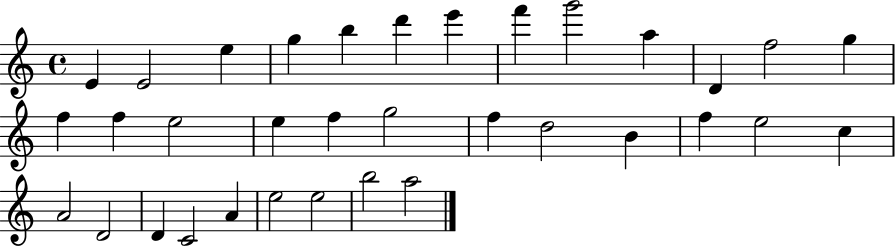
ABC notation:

X:1
T:
M:C
L:1/8
K:C
E2 E4 e2 | g2 b2 d'2 e'2 | f'2 g'4 a2 | D2 f4 g2 |
f2 f2 e4 | e2 f2 g4 | f2 d4 B2 | f2 e4 c2 |
A4 D4 | D2 C4 A2 | e4 e4 | b4 a4 |]